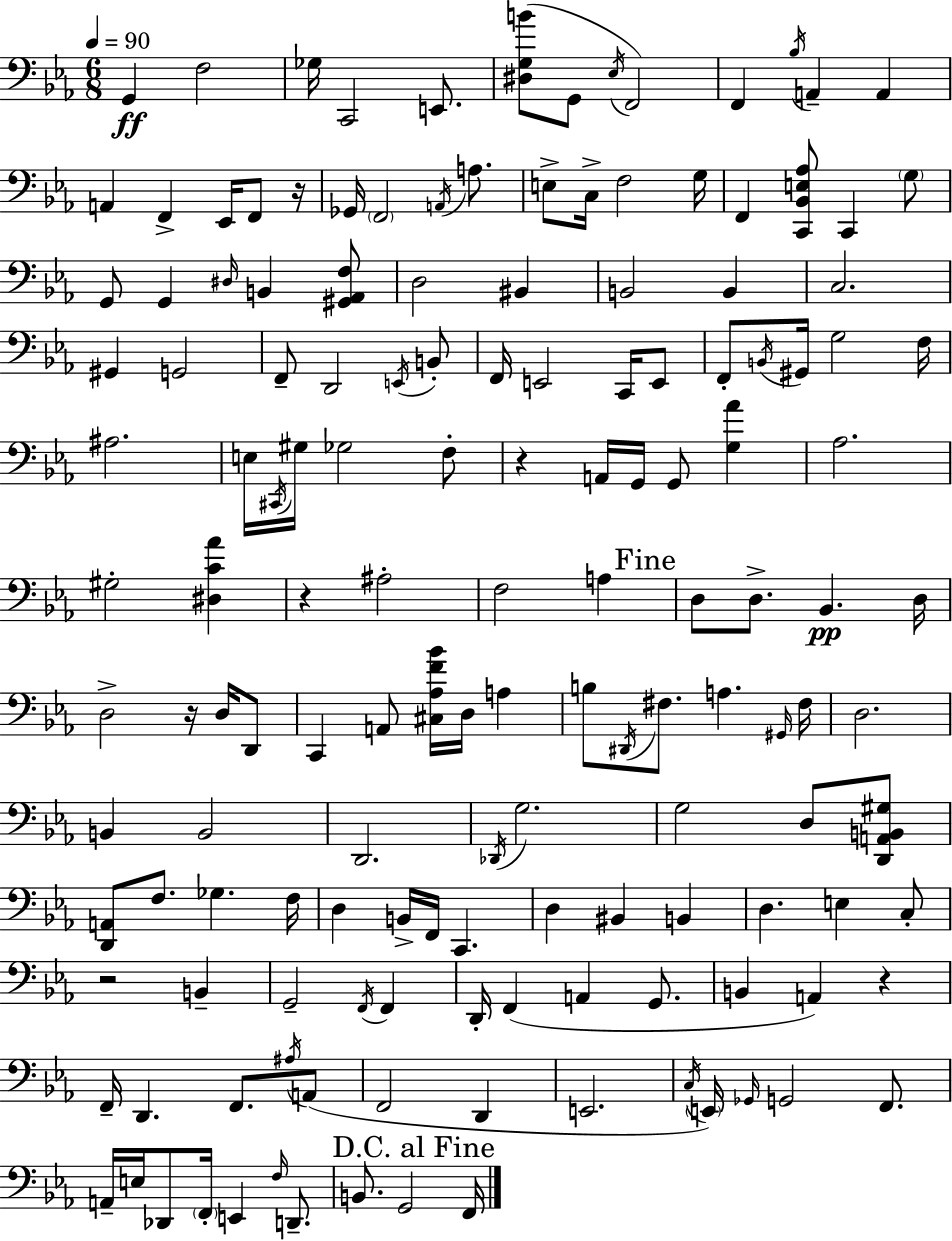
{
  \clef bass
  \numericTimeSignature
  \time 6/8
  \key ees \major
  \tempo 4 = 90
  g,4\ff f2 | ges16 c,2 e,8. | <dis g b'>8( g,8 \acciaccatura { ees16 }) f,2 | f,4 \acciaccatura { bes16 } a,4-- a,4 | \break a,4 f,4-> ees,16 f,8 r16 | ges,16 \parenthesize f,2 \acciaccatura { a,16 } a8. | e8-> c16-> f2 g16 | f,4 <c, bes, e aes>8 c,4 \parenthesize g8 | \break g,8 g,4 \grace { dis16 } b,4 <gis, aes, f>8 | d2 bis,4 | b,2 b,4 | c2. | \break gis,4 g,2 | f,8-- d,2 \acciaccatura { e,16 } b,8-. | f,16 e,2 c,16 e,8 | f,8-. \acciaccatura { b,16 } gis,16 g2 f16 | \break ais2. | e16 \acciaccatura { cis,16 } gis16 ges2 f8-. | r4 a,16 g,16 g,8 <g aes'>4 | aes2. | \break gis2-. <dis c' aes'>4 | r4 ais2-. | f2 a4 | \once \override Score.RehearsalMark.break-visibility = #begin-of-line-invisible \once \override Score.RehearsalMark.self-alignment-X = #RIGHT \mark "Fine" d8 d8.-> bes,4.\pp d16 | \break d2-> r16 d16 d,8 | c,4 a,8 <cis aes f' bes'>16 d16 a4 | b8 \acciaccatura { dis,16 } fis8. a4. \grace { gis,16 } fis16 | d2. | \break b,4 b,2 | d,2. | \acciaccatura { des,16 } g2. | g2 d8 <d, a, b, gis>8 | \break <d, a,>8 f8. ges4. f16 | d4 b,16-> f,16 c,4. | d4 bis,4 b,4 | d4. e4 c8-. | \break r2 b,4-- | g,2-- \acciaccatura { f,16 } f,4 | d,16-. f,4( a,4 g,8. | b,4 a,4) r4 | \break f,16-- d,4. f,8. \acciaccatura { ais16 } a,8( | f,2 d,4 | e,2. | \acciaccatura { c16 } \parenthesize e,16) \grace { ges,16 } g,2 f,8. | \break a,16-- e16 des,8 \parenthesize f,16-. e,4 \grace { f16 } d,8.-- | b,8. g,2 f,16 | \once \override Score.RehearsalMark.break-visibility = #begin-of-line-invisible \once \override Score.RehearsalMark.self-alignment-X = #RIGHT \mark "D.C. al Fine" \bar "|."
}